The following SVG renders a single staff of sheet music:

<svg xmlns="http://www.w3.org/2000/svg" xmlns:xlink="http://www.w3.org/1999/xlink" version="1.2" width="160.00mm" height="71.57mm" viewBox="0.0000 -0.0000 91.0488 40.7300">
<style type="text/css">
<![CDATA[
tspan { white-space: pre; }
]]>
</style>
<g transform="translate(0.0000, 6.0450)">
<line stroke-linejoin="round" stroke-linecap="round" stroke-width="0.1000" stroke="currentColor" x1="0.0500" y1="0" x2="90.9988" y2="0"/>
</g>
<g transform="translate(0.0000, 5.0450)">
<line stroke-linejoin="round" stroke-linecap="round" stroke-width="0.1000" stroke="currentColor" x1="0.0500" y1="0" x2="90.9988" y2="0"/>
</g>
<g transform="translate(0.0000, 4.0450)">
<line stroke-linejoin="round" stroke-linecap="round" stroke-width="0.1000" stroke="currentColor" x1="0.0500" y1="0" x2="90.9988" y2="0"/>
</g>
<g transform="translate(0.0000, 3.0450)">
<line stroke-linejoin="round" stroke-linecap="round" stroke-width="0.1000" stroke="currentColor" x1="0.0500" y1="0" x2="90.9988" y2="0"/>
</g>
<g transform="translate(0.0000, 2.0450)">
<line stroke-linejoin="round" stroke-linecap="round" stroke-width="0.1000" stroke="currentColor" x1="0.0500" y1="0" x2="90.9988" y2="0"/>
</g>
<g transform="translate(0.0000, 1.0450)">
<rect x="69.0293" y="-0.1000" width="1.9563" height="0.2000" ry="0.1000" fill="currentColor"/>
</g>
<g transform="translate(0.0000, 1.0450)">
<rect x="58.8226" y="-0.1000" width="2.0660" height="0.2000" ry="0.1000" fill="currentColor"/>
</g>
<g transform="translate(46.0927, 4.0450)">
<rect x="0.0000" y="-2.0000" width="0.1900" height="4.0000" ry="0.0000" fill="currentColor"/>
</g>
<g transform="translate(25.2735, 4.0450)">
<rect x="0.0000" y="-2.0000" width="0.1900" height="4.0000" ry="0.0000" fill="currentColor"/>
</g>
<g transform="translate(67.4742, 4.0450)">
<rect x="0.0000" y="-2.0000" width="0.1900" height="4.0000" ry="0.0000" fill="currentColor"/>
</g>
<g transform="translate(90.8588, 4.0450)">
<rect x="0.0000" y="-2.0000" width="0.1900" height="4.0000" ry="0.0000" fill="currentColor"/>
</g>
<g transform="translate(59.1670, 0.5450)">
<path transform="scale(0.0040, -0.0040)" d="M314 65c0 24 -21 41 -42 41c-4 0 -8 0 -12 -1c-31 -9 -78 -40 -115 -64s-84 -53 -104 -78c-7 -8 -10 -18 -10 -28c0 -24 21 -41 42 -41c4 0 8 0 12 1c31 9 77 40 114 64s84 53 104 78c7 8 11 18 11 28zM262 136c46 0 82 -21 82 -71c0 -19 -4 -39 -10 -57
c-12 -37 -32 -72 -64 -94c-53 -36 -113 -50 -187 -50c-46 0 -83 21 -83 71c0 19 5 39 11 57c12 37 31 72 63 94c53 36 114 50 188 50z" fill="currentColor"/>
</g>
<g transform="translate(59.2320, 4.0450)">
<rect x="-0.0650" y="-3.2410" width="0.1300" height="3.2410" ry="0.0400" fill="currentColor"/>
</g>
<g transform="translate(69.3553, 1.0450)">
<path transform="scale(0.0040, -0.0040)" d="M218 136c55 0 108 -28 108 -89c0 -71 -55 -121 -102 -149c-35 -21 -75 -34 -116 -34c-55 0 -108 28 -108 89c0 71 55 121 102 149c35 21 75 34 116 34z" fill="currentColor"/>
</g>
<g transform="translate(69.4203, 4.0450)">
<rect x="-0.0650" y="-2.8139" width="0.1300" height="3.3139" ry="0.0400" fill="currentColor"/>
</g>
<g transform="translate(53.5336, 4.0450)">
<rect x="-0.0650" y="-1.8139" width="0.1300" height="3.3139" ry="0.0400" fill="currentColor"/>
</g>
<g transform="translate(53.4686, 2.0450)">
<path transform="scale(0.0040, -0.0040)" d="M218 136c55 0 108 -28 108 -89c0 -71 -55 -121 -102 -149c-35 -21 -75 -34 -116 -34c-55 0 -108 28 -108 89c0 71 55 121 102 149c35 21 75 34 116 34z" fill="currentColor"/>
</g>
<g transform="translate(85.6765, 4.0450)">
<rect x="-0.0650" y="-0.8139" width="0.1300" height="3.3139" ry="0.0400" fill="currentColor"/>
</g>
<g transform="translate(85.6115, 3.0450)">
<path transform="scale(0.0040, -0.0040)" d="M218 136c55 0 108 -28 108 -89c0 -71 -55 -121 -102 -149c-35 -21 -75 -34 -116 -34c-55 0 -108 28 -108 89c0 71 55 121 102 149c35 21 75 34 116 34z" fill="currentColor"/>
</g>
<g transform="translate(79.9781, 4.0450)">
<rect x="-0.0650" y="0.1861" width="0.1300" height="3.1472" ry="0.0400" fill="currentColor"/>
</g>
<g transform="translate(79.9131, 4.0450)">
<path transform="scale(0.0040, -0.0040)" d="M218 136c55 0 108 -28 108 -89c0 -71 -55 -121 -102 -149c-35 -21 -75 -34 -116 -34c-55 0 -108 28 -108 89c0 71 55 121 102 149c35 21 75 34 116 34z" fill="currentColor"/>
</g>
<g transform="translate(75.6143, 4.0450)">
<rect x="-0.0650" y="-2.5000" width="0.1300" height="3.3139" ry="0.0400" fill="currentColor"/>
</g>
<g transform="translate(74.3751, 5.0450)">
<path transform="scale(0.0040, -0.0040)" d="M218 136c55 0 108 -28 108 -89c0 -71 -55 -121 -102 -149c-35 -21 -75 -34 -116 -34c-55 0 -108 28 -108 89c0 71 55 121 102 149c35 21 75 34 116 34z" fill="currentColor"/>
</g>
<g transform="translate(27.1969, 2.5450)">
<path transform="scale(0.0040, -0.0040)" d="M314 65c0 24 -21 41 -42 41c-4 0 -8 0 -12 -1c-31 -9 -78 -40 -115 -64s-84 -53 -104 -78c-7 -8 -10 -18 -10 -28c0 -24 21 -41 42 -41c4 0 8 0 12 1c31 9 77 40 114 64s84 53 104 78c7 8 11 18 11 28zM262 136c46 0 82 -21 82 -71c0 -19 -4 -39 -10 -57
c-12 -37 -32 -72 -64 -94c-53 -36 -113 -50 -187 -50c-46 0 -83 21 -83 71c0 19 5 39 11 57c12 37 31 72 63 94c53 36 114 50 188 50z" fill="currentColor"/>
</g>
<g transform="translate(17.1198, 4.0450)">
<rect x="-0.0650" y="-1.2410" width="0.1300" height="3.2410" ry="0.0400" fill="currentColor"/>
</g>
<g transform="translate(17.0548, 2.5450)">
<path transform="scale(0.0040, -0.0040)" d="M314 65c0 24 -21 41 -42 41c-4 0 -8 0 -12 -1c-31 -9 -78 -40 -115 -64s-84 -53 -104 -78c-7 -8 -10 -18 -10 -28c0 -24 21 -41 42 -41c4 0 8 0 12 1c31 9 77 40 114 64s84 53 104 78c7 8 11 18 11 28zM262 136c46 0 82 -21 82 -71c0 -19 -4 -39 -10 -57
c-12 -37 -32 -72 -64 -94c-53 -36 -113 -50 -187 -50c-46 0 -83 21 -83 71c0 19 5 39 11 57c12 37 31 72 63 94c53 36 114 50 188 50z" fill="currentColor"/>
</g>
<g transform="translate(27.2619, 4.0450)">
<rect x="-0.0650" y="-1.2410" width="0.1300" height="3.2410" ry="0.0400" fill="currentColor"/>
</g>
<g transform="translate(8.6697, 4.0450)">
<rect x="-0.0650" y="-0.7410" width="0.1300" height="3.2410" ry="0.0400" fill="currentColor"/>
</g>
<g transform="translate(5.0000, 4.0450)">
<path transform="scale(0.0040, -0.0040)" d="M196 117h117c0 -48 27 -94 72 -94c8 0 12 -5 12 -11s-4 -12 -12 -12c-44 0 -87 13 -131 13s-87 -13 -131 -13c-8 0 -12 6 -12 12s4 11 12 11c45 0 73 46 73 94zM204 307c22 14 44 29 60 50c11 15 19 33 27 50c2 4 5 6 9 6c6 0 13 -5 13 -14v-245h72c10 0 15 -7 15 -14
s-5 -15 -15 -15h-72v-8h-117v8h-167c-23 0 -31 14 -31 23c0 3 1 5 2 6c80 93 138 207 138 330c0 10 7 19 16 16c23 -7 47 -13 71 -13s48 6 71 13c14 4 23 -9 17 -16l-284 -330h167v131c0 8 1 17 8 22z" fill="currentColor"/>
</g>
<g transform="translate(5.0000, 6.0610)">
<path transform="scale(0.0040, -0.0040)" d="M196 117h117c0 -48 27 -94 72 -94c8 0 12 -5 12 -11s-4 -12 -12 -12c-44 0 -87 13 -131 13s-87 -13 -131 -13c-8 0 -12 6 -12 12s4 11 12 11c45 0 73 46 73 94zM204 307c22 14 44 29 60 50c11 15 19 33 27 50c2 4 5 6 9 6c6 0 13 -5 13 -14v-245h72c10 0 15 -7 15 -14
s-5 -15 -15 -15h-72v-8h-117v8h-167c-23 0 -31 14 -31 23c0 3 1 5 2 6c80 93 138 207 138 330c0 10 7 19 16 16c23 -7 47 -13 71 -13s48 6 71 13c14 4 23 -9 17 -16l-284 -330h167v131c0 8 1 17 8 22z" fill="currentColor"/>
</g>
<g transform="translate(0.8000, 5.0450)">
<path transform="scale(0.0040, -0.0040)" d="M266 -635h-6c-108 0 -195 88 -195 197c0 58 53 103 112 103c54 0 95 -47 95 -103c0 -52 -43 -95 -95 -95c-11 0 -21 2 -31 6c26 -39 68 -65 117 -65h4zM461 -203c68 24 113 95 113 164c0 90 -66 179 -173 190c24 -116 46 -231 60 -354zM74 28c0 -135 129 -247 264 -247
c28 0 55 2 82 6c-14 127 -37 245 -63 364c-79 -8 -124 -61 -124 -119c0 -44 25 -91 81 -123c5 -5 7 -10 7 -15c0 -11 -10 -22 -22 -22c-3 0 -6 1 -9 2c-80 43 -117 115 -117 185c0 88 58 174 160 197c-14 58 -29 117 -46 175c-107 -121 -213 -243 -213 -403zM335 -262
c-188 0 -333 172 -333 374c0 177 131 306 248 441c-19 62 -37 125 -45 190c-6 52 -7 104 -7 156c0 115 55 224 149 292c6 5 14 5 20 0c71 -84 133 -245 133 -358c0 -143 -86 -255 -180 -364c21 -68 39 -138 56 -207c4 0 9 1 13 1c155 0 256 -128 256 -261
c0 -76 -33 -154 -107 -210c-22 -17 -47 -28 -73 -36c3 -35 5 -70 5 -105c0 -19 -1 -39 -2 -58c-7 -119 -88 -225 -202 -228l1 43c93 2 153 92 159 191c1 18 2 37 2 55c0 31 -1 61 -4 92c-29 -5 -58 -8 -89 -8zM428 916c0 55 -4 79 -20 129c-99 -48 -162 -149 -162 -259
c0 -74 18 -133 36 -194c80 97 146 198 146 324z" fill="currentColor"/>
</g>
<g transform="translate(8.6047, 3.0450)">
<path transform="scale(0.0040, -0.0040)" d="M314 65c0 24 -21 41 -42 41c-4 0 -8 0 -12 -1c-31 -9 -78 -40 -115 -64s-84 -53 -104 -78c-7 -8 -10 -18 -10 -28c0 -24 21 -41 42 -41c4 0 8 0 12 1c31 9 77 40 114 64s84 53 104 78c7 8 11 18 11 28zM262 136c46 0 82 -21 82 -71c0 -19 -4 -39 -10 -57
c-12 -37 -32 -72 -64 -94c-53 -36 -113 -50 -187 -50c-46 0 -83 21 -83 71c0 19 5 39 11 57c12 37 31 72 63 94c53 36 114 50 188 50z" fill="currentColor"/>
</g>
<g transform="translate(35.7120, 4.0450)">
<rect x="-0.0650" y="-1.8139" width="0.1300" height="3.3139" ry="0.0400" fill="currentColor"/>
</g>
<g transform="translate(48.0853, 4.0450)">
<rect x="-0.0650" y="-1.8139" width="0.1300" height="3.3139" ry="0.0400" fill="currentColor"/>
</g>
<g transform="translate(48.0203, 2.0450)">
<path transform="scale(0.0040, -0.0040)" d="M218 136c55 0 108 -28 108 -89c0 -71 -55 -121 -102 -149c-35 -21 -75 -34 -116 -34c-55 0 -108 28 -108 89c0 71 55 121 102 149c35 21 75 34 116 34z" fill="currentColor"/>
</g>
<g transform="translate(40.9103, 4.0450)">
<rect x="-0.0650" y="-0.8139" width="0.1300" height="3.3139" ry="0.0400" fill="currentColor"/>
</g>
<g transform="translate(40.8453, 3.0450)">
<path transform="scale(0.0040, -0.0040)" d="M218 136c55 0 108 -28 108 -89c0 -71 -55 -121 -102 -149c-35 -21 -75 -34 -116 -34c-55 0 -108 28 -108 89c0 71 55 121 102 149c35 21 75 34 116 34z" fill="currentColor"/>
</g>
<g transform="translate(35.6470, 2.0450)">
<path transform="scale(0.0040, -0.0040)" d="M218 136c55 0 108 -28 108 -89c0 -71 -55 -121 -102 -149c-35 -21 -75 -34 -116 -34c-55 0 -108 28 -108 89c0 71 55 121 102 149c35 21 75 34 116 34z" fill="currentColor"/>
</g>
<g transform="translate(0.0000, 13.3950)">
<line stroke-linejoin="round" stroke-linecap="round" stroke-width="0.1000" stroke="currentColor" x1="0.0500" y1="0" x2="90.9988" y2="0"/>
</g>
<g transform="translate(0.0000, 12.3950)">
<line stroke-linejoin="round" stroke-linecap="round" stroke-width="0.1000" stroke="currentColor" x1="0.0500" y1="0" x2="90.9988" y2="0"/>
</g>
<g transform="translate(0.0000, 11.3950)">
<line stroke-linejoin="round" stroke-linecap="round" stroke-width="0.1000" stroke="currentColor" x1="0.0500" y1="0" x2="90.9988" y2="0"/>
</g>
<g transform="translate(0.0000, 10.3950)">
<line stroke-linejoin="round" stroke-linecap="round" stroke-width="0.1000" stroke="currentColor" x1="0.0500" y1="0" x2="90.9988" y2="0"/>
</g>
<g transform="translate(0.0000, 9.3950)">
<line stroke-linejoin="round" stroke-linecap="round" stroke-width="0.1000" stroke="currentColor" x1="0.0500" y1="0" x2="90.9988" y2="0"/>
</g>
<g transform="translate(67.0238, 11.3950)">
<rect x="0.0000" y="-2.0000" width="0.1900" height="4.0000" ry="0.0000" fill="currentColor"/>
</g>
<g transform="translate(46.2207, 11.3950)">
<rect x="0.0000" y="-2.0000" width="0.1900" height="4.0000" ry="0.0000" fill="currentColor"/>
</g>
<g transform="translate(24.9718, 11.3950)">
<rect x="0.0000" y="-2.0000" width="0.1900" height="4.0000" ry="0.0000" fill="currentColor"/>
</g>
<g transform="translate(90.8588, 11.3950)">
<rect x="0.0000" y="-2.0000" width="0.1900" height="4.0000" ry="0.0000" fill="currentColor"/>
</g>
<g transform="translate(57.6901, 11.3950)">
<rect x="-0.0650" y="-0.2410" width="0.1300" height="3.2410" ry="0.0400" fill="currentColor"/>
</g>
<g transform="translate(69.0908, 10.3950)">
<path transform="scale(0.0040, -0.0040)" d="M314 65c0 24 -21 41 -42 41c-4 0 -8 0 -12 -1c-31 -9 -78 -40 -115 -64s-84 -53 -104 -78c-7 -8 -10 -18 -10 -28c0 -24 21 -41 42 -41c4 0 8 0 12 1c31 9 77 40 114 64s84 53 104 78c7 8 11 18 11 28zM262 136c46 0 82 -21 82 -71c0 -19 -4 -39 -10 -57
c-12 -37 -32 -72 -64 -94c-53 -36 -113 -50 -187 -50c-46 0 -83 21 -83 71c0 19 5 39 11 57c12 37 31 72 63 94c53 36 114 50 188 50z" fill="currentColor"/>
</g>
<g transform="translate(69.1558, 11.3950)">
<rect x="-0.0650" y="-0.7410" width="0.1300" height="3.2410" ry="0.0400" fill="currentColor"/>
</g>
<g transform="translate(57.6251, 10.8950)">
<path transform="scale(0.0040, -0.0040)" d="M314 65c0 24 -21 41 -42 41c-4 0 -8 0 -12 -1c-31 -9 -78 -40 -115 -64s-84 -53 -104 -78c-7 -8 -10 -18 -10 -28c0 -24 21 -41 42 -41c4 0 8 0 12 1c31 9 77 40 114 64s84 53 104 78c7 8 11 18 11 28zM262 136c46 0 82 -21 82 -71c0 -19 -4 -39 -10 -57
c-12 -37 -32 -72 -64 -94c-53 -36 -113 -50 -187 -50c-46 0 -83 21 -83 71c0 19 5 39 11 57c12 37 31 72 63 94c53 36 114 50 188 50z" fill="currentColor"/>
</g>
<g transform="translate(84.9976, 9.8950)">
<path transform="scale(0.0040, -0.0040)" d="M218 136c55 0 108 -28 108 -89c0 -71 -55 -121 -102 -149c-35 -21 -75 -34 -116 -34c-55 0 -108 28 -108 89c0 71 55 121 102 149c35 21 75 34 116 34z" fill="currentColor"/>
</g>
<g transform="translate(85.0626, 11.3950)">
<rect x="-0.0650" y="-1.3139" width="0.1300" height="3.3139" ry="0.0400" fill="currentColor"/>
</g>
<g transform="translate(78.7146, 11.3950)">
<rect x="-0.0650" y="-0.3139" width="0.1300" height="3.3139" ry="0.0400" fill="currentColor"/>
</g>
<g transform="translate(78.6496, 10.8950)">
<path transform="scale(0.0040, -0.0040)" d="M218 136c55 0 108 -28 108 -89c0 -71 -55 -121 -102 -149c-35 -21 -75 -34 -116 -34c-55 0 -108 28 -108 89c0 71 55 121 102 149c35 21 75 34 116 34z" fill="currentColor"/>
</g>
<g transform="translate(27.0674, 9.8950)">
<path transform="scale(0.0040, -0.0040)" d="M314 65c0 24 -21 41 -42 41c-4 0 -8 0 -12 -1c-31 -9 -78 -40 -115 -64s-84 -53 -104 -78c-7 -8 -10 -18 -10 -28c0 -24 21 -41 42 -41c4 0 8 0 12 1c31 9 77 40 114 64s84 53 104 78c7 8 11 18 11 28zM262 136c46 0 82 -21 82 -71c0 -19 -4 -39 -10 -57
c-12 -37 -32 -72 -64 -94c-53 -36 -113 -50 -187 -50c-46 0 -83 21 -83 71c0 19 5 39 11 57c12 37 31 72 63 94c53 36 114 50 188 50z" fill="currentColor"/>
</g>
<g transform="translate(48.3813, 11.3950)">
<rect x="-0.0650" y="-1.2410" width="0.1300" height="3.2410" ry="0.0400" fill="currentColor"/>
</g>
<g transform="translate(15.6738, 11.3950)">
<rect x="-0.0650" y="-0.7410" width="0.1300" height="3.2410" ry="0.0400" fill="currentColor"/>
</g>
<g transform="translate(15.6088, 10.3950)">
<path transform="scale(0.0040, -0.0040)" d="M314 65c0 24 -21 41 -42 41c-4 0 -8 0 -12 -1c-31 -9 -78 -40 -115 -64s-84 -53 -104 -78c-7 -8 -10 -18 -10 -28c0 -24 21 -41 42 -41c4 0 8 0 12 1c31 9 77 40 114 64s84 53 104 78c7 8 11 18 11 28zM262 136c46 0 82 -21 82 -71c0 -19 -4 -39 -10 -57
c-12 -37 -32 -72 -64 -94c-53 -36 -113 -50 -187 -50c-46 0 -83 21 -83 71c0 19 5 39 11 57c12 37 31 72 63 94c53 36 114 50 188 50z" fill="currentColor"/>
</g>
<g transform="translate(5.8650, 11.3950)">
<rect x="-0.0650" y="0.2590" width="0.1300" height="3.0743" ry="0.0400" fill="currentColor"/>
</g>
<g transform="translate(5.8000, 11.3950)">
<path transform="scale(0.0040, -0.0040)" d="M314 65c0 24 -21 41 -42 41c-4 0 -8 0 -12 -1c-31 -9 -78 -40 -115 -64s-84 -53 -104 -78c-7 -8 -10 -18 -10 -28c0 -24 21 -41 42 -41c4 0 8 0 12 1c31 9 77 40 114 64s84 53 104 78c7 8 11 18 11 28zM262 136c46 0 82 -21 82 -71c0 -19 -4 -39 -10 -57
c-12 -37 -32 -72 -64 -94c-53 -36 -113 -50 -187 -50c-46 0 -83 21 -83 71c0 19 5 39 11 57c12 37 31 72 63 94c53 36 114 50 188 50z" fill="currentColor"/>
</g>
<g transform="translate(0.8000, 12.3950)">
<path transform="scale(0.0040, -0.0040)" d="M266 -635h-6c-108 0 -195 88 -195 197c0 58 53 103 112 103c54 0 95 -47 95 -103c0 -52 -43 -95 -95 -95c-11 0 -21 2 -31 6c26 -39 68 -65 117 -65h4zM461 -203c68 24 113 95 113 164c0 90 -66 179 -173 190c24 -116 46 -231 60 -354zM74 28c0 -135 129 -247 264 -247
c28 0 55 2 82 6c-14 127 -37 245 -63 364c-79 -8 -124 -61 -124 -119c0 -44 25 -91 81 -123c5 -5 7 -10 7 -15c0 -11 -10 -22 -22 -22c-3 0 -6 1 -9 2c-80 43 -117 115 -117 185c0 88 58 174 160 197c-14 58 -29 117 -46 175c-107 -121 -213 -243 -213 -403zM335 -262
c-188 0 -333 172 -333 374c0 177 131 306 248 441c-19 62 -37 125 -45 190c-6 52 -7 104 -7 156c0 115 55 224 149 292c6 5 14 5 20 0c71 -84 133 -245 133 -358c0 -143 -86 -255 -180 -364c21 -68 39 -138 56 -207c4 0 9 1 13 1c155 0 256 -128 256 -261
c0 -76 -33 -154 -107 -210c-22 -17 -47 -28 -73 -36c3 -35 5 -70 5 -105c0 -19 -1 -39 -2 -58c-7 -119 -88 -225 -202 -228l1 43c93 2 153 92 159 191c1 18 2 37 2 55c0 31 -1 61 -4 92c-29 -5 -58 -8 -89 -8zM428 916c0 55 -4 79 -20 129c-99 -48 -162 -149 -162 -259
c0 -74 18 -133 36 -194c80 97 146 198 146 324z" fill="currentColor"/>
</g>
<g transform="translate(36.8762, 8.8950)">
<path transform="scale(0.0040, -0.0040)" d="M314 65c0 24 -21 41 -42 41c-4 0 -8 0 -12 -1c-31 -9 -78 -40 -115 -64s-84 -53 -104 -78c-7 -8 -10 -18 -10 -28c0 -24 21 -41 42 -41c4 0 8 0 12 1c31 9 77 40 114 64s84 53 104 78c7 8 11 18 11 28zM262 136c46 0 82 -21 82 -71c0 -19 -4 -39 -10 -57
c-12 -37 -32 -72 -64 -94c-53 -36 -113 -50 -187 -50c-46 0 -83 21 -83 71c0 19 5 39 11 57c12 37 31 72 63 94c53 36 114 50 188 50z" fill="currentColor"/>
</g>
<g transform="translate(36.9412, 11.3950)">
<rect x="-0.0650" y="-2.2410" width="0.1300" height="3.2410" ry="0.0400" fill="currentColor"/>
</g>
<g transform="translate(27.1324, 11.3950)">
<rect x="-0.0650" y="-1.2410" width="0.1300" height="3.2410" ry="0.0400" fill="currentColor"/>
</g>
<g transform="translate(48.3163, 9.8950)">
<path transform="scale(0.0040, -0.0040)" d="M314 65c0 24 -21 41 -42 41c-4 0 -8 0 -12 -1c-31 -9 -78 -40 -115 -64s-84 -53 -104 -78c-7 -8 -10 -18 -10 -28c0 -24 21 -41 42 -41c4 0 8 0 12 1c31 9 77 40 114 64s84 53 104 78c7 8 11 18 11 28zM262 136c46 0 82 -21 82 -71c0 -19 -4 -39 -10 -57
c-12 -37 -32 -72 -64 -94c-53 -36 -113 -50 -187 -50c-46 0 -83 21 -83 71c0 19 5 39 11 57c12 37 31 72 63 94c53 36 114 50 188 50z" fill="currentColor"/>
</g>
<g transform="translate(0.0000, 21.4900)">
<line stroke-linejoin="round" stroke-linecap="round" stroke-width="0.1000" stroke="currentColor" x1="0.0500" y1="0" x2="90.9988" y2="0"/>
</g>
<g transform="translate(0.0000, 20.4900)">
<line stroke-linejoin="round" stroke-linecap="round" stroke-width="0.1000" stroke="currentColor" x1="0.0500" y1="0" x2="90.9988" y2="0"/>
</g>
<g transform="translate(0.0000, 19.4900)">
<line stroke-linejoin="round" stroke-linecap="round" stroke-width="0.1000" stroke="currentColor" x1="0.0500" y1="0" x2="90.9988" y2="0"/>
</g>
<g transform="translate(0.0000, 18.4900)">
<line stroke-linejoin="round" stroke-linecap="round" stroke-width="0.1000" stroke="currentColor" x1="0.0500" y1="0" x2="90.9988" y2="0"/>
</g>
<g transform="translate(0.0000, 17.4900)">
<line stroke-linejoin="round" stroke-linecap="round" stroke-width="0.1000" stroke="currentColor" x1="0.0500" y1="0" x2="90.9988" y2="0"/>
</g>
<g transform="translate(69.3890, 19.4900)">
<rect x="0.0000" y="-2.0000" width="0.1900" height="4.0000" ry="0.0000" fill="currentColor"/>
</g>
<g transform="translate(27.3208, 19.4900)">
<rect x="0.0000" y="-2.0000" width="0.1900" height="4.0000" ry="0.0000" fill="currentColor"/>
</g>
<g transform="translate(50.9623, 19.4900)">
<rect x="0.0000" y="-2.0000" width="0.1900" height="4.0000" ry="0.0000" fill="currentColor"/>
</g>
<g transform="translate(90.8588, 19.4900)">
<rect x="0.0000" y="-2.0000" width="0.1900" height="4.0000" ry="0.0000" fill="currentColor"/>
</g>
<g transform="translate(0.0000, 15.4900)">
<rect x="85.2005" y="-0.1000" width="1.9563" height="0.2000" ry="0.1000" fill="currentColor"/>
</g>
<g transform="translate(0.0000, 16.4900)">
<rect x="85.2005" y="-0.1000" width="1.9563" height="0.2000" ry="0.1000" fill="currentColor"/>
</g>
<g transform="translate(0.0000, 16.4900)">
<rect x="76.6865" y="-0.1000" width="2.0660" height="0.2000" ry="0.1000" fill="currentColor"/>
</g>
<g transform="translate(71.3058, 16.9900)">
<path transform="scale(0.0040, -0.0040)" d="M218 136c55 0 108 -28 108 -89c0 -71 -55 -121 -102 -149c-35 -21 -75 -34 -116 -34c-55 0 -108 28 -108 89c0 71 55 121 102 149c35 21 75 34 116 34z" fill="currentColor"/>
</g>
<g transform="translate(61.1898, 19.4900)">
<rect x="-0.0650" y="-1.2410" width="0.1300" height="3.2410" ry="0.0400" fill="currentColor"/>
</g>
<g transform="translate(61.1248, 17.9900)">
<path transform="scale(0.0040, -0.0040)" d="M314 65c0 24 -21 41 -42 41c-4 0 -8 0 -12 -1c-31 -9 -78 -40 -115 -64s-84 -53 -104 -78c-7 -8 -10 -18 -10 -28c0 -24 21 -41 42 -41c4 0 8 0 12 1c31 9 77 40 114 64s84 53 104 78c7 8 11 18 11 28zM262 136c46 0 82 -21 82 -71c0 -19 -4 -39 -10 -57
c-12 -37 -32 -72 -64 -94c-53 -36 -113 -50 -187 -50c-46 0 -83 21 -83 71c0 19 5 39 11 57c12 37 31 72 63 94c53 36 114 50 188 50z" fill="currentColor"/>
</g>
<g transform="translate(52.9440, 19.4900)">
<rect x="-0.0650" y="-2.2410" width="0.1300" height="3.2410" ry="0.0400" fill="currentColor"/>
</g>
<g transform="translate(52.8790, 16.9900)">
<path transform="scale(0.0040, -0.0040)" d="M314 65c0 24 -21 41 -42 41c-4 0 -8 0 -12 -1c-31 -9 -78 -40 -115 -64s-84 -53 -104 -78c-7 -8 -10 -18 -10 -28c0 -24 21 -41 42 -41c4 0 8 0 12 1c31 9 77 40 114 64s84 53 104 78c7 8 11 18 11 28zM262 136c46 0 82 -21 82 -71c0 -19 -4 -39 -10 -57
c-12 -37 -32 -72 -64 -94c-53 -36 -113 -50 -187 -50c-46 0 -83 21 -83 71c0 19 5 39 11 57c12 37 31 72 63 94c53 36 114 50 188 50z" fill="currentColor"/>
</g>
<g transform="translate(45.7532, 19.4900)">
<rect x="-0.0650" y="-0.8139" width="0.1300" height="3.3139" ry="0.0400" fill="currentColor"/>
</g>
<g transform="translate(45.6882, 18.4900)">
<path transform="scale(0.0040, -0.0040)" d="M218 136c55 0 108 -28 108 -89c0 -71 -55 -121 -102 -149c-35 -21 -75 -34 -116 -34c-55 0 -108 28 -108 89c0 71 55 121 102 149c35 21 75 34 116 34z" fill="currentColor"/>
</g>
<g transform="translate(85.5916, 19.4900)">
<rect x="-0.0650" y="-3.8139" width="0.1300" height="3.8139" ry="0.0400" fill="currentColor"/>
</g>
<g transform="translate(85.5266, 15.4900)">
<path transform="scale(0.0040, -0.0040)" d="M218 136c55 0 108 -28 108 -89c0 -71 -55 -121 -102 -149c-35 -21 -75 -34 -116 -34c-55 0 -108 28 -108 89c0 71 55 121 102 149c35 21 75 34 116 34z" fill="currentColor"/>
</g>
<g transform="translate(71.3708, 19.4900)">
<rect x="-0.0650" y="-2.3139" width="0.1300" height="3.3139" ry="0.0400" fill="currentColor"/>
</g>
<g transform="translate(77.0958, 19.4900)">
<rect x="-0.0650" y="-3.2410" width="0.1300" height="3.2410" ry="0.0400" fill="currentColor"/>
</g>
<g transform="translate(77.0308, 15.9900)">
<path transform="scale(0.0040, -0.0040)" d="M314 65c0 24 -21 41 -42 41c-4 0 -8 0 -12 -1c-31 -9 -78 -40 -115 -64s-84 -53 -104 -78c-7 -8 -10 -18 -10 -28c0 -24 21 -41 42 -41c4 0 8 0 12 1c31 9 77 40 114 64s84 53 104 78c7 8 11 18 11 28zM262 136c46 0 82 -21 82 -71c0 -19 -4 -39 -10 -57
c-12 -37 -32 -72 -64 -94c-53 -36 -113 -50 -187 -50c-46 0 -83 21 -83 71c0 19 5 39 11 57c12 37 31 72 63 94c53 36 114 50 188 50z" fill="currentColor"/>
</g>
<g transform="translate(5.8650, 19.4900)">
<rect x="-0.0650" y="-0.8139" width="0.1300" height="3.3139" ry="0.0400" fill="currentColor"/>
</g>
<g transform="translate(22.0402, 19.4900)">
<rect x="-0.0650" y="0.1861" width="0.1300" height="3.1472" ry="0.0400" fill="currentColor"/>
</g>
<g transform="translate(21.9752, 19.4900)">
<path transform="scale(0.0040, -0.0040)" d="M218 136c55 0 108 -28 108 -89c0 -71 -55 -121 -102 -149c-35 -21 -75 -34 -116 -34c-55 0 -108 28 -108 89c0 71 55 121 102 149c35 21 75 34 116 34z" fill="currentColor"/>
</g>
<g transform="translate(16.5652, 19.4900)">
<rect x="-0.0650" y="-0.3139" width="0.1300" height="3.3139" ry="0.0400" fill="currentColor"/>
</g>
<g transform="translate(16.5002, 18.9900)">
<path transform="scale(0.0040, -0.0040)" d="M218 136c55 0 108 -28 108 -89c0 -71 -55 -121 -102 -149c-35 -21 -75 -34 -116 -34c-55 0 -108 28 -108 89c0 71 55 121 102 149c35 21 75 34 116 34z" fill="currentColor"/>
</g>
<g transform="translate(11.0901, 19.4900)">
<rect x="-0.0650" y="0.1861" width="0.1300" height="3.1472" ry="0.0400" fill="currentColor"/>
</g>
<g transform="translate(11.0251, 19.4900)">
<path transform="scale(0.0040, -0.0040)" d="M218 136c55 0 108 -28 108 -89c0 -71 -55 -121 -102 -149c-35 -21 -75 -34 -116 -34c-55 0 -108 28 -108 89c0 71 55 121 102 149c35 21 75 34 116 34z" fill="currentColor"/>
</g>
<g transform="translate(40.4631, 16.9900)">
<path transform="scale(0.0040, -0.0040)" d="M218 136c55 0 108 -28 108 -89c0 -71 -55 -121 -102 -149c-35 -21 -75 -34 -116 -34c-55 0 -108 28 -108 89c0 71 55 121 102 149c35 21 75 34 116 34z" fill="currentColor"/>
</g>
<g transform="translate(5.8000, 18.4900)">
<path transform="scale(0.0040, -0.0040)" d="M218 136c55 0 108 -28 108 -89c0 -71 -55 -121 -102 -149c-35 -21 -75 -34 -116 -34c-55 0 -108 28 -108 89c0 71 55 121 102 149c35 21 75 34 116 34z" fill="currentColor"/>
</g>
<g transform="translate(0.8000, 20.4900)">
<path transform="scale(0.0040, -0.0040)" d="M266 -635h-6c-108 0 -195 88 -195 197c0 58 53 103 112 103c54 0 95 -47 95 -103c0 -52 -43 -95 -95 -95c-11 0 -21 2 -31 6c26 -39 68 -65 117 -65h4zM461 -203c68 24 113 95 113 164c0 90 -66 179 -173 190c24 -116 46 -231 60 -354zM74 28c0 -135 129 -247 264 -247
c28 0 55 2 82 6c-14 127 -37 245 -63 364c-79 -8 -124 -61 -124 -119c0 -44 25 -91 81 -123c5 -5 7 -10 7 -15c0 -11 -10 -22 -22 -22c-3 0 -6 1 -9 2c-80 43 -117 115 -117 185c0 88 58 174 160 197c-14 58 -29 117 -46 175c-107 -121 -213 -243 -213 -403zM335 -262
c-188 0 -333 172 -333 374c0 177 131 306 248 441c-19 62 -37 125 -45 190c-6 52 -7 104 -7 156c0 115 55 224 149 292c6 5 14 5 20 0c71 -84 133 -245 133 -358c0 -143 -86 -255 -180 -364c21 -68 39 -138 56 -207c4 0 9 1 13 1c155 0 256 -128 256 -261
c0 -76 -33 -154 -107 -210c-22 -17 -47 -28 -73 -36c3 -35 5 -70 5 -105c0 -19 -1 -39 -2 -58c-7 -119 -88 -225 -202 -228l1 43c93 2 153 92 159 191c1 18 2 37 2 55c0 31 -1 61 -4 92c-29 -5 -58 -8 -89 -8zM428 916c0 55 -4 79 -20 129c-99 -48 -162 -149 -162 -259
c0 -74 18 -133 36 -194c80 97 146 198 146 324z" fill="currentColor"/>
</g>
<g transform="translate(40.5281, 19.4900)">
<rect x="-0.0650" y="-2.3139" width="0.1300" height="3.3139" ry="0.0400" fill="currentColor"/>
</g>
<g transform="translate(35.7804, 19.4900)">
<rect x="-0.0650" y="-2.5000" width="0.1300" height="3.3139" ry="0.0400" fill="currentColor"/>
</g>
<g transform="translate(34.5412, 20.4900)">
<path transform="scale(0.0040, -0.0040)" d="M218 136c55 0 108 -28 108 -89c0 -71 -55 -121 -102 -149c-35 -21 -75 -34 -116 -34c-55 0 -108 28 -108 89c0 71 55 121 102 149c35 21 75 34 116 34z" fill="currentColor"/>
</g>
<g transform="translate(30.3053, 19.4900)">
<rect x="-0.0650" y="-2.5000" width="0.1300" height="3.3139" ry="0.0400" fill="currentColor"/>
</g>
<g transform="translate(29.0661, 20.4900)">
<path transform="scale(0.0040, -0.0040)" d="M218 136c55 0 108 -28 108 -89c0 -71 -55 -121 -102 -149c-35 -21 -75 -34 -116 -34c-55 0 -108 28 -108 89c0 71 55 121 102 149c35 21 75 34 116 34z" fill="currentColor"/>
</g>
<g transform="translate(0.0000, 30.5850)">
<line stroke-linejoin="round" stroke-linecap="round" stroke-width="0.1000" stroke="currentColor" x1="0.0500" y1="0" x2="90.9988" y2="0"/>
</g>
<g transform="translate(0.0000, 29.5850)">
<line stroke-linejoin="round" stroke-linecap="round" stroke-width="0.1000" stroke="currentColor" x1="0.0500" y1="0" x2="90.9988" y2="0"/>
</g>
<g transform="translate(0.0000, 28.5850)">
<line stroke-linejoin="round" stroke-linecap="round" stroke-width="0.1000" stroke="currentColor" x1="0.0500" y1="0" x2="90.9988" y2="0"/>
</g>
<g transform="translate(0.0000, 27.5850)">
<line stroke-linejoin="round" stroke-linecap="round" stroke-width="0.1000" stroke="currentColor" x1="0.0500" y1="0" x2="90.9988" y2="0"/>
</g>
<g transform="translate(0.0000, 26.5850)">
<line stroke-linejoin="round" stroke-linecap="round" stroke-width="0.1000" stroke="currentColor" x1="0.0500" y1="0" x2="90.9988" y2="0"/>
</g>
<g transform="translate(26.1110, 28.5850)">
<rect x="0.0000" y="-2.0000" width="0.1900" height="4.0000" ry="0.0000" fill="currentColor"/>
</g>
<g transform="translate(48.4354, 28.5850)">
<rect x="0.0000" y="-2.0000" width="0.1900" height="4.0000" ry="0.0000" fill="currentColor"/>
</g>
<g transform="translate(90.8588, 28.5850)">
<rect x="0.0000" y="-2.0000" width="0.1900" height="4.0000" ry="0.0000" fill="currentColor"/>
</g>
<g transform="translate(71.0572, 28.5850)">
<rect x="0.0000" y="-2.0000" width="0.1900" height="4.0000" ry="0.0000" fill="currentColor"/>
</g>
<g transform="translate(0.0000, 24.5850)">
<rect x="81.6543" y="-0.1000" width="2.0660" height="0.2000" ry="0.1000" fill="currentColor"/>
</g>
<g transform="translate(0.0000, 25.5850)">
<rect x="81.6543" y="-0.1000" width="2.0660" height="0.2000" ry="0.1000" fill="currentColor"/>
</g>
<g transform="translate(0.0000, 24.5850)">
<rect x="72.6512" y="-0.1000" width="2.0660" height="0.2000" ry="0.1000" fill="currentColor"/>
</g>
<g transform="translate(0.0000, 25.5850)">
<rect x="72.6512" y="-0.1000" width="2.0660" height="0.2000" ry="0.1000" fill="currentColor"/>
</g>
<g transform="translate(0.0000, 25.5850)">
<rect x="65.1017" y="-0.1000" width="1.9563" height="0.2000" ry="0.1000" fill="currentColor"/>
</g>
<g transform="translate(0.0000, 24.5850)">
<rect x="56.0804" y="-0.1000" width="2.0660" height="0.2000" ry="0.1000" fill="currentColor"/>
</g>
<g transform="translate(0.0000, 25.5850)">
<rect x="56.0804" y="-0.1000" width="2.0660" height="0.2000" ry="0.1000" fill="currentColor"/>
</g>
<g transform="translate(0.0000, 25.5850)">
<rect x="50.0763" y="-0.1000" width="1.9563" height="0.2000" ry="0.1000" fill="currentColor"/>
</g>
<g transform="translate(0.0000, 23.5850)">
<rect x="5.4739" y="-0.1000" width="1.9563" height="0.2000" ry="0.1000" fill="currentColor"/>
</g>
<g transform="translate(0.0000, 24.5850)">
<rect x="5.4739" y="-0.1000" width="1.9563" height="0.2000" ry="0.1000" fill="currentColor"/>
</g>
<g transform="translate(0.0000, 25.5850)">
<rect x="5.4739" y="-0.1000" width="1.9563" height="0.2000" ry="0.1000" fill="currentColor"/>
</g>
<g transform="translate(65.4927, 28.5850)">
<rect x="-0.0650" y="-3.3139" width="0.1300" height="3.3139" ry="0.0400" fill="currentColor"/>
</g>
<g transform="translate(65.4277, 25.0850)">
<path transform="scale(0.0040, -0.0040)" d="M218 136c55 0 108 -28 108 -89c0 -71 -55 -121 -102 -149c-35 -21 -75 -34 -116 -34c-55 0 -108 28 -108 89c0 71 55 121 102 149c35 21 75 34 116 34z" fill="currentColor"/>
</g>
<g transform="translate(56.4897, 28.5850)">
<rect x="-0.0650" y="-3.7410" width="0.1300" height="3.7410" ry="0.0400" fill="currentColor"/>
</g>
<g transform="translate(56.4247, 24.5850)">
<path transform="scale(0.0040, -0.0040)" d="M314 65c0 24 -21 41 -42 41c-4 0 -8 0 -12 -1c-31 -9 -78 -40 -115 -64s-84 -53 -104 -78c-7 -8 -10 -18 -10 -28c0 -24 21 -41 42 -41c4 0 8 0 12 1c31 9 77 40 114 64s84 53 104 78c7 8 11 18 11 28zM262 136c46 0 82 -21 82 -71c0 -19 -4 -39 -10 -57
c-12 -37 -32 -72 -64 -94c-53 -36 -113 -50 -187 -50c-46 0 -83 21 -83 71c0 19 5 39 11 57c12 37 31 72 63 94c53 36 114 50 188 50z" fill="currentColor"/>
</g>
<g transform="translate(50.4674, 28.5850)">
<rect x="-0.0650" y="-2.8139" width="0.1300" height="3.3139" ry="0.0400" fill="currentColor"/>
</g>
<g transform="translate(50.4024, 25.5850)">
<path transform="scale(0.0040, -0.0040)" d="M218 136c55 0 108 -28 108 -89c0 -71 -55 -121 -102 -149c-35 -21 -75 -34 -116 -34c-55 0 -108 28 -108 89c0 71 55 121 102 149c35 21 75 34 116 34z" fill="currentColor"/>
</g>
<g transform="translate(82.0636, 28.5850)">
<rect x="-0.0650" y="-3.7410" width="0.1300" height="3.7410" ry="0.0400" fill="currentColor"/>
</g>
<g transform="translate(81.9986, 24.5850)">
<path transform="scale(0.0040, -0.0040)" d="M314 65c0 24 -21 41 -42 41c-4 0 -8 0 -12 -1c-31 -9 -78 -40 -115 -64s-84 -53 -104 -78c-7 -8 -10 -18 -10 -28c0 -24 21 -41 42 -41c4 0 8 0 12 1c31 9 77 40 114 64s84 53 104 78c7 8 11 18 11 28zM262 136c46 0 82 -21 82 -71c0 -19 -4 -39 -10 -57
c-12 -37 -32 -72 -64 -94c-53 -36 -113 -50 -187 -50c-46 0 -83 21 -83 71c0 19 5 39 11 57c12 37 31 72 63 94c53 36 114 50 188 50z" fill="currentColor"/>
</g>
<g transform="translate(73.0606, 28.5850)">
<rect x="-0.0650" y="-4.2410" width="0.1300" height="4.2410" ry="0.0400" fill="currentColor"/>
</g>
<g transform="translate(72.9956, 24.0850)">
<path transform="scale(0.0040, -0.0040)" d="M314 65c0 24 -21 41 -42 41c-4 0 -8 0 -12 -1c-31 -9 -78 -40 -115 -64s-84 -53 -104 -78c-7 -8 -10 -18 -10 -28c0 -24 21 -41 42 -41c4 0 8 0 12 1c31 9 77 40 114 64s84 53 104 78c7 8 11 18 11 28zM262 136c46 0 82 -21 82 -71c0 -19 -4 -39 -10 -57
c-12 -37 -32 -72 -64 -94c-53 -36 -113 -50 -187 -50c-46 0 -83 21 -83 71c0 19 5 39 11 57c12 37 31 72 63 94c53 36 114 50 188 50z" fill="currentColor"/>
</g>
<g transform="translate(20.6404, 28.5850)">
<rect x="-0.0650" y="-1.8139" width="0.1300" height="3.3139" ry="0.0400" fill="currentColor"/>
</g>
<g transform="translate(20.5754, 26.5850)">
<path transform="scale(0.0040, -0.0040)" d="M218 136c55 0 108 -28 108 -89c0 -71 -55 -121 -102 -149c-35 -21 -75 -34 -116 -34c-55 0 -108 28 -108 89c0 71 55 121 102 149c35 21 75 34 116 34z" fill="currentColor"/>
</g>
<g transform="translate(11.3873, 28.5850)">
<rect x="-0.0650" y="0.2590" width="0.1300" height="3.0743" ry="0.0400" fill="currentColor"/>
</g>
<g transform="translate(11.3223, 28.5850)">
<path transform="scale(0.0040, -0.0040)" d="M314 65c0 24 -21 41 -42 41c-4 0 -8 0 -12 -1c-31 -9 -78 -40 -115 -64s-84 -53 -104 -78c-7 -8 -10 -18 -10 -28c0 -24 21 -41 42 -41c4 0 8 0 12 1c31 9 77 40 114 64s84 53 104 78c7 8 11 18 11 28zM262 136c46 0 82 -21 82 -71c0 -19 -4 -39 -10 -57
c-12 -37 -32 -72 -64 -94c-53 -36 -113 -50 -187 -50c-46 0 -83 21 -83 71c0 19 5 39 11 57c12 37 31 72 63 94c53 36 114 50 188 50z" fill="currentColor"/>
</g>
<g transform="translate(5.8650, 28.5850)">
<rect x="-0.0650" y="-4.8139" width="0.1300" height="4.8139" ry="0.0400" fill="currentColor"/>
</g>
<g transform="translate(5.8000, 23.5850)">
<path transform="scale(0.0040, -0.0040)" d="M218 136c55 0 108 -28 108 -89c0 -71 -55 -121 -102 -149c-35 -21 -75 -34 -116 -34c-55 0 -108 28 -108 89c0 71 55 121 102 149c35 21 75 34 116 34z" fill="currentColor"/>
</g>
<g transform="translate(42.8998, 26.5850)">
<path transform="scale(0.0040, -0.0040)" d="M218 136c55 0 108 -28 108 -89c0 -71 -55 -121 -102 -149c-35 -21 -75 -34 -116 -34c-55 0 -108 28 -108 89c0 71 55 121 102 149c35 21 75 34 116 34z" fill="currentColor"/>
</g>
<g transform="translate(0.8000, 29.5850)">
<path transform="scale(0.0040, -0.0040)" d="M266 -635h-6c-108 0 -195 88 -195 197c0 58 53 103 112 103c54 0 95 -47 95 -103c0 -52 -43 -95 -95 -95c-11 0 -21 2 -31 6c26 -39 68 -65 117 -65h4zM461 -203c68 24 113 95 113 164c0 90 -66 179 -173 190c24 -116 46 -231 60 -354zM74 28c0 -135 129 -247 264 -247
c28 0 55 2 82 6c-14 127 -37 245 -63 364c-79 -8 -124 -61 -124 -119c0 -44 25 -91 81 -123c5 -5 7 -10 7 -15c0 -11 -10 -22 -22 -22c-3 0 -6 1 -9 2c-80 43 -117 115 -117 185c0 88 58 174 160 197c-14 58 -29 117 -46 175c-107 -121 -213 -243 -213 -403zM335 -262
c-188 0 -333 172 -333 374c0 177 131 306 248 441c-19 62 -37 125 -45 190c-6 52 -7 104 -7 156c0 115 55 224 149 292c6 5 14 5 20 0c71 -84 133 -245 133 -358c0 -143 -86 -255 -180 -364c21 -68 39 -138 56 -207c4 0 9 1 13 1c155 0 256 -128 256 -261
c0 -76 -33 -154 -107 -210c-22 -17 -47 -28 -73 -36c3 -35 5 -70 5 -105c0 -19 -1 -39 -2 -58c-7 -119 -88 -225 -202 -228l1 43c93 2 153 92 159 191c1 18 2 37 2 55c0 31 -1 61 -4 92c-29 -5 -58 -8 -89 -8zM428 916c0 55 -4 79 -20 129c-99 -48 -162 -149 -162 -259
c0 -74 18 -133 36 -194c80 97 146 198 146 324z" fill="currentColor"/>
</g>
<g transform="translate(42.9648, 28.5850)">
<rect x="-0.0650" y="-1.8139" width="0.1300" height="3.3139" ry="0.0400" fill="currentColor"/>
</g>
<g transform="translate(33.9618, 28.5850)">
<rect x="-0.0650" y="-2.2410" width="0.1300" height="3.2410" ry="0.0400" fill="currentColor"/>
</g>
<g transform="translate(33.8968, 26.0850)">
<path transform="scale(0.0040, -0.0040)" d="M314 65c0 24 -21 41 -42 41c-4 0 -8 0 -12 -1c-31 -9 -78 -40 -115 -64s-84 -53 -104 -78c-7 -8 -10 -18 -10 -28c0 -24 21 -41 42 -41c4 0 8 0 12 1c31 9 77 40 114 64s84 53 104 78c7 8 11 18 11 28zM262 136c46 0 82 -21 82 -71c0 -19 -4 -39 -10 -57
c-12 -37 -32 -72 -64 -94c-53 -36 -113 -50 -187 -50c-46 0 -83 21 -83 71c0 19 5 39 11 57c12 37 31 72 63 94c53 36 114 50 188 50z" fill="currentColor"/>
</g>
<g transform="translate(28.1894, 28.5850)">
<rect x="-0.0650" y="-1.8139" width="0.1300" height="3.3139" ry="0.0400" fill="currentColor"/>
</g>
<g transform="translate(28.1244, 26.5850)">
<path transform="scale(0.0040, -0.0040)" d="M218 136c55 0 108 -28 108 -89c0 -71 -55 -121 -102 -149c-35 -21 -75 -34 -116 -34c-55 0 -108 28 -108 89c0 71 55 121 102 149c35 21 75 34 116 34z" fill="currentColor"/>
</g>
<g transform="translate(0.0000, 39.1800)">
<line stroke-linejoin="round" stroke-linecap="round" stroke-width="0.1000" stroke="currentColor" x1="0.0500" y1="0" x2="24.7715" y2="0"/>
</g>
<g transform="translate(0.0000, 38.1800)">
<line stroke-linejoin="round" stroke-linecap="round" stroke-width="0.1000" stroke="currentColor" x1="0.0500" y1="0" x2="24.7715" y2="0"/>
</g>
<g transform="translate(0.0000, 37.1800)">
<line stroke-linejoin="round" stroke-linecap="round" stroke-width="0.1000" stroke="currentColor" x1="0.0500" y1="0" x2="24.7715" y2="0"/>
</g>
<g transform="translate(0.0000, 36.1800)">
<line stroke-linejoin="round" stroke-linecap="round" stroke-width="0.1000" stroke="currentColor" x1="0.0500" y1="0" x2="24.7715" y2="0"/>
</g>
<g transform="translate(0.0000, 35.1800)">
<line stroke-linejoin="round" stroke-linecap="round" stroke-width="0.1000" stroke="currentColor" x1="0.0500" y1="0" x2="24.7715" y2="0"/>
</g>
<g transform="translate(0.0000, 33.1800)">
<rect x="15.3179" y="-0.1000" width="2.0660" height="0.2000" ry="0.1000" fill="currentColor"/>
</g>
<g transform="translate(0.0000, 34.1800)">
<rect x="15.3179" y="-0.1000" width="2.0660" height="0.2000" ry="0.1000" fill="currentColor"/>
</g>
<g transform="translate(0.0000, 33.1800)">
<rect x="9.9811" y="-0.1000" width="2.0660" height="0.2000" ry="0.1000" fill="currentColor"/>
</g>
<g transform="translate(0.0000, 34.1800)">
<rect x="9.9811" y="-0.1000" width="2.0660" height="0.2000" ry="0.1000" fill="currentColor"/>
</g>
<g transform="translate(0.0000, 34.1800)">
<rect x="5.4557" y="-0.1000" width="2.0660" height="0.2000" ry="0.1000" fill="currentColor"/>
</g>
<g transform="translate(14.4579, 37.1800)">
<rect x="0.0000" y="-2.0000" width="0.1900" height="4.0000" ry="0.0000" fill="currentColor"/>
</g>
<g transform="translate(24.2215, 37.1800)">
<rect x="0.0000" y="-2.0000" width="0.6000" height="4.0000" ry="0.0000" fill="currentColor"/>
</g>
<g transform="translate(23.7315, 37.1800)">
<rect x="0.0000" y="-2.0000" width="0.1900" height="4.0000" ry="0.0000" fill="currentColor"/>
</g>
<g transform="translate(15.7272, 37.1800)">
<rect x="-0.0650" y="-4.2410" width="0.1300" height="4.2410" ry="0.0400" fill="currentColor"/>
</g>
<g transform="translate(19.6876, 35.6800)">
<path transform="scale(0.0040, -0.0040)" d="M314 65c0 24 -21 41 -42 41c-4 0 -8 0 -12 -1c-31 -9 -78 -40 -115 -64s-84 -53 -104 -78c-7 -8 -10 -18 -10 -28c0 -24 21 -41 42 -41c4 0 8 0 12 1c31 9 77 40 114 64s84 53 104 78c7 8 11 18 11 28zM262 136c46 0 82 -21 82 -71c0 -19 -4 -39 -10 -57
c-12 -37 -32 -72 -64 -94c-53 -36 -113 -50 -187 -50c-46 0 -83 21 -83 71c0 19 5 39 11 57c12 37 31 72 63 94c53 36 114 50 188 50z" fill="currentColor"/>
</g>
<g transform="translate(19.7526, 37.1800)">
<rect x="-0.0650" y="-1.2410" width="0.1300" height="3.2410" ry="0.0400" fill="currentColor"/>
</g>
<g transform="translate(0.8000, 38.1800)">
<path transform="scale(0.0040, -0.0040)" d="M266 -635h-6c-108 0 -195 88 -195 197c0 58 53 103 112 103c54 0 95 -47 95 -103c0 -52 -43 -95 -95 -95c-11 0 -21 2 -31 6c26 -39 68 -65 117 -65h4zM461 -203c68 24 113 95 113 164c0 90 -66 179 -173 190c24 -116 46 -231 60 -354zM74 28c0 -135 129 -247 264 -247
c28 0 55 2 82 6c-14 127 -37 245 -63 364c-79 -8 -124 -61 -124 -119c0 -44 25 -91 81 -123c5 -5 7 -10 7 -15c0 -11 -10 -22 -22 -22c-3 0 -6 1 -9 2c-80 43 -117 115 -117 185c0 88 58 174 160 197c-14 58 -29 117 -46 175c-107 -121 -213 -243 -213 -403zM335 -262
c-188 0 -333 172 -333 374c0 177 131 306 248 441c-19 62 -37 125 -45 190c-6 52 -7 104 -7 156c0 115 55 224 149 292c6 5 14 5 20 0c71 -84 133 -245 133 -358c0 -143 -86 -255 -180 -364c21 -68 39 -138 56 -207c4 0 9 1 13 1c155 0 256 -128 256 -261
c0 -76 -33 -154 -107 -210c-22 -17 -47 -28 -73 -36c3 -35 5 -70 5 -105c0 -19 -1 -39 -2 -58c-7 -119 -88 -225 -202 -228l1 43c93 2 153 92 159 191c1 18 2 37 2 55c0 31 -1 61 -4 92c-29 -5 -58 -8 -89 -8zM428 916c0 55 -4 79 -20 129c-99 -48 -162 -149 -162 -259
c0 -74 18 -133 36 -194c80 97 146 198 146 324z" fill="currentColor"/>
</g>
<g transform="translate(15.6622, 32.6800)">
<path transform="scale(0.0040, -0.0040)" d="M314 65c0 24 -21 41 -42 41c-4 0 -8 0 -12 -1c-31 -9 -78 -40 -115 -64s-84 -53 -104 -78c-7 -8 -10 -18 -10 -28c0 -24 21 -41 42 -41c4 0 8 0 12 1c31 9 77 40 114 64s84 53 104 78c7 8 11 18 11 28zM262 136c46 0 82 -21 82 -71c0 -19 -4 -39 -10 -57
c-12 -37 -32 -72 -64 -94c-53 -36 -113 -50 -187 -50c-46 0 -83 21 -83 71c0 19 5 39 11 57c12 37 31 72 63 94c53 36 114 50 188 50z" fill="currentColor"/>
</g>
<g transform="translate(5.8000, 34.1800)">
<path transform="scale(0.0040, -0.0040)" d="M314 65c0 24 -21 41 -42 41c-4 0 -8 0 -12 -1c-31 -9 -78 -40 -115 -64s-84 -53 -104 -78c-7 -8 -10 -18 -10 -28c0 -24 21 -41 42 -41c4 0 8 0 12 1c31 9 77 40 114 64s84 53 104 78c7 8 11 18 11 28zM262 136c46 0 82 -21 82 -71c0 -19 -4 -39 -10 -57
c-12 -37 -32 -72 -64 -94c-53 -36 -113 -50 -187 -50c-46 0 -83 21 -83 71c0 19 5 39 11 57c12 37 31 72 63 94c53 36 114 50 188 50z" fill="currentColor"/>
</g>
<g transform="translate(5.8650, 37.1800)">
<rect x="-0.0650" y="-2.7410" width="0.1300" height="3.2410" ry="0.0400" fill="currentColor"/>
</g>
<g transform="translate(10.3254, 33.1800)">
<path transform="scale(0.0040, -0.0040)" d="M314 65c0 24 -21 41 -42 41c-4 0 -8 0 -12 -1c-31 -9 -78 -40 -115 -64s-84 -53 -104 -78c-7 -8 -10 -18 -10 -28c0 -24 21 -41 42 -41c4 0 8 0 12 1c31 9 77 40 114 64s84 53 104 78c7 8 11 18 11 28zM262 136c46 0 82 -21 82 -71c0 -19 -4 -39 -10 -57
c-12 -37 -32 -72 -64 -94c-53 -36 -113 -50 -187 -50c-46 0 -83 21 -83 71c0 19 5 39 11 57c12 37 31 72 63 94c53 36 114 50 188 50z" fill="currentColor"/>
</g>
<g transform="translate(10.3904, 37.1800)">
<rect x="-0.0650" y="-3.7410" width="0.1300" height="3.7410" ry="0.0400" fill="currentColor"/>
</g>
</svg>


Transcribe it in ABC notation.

X:1
T:
M:4/4
L:1/8
K:C
d4 e4 | e4 f2 d2 | f2 f2 b4 | a2 G2 B2 d2 |
B4 d4 | e4 g4 | e4 c4 | d4 c2 e2 |
d2 B2 c2 B2 | G2 G2 g2 d2 | g4 e4 | g2 b4 c'2 |
e'2 B4 f2 | f2 g4 f2 | a2 c'4 b2 | d'4 c'4 |
a4 c'4 | d'4 e4 |]